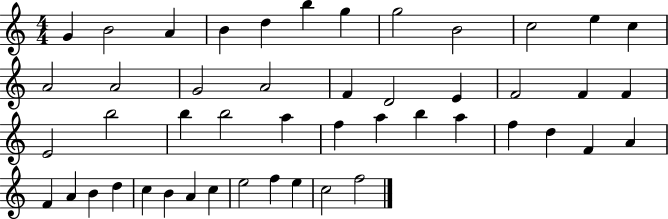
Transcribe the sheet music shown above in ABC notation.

X:1
T:
M:4/4
L:1/8
K:C
G2 B4 A2 | B2 d2 b2 g2 | g4 B4 | c4 e2 c2 |
A4 A4 | G4 A4 | F2 D4 E2 | F4 F2 F2 |
E4 b4 | b2 b4 a2 | f2 a2 b2 a2 | f2 d2 F2 A2 |
F2 A2 B2 d2 | c2 B2 A2 c2 | e4 f2 e2 | c4 f4 |]